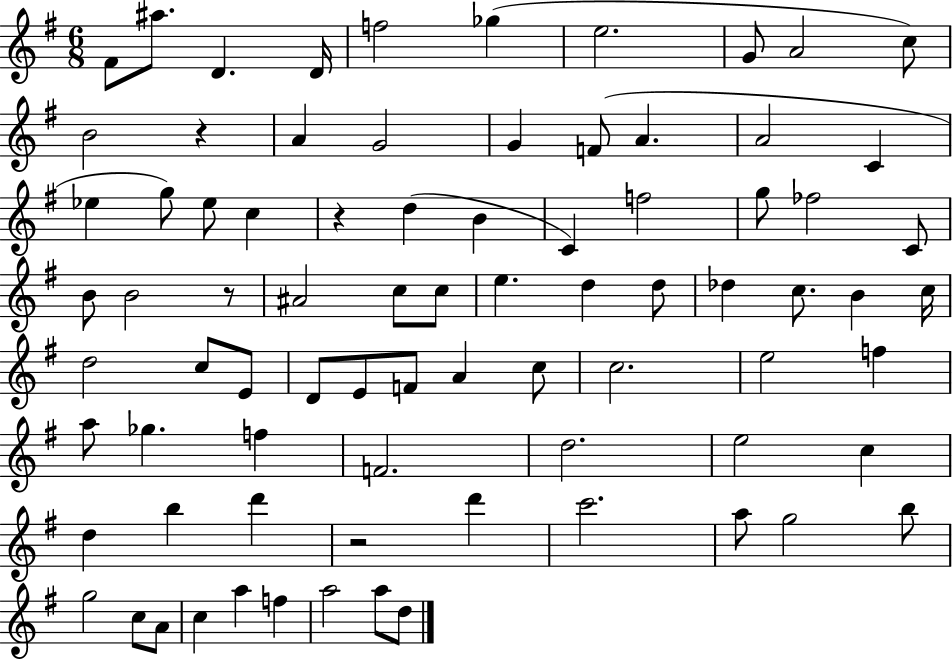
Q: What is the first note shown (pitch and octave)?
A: F#4